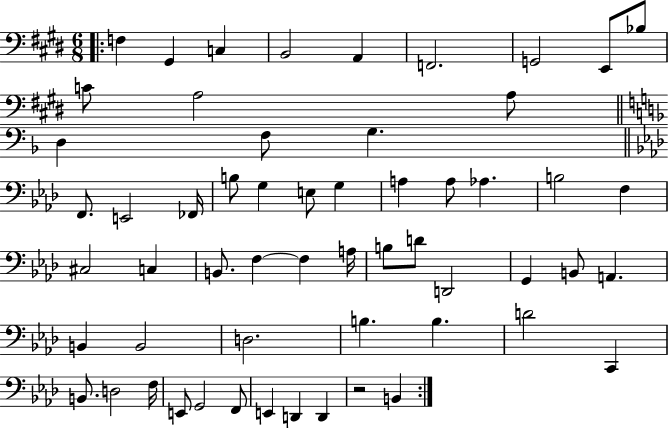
{
  \clef bass
  \numericTimeSignature
  \time 6/8
  \key e \major
  \repeat volta 2 { \bar ".|:" f4 gis,4 c4 | b,2 a,4 | f,2. | g,2 e,8 bes8 | \break c'8 a2 a8 | \bar "||" \break \key d \minor d4 f8 g4. | \bar "||" \break \key aes \major f,8. e,2 fes,16 | b8 g4 e8 g4 | a4 a8 aes4. | b2 f4 | \break cis2 c4 | b,8. f4~ f4 a16 | b8 d'8 d,2 | g,4 b,8 a,4. | \break b,4 b,2 | d2. | b4. b4. | d'2 c,4 | \break b,8. d2 f16 | e,8 g,2 f,8 | e,4 d,4 d,4 | r2 b,4 | \break }
}